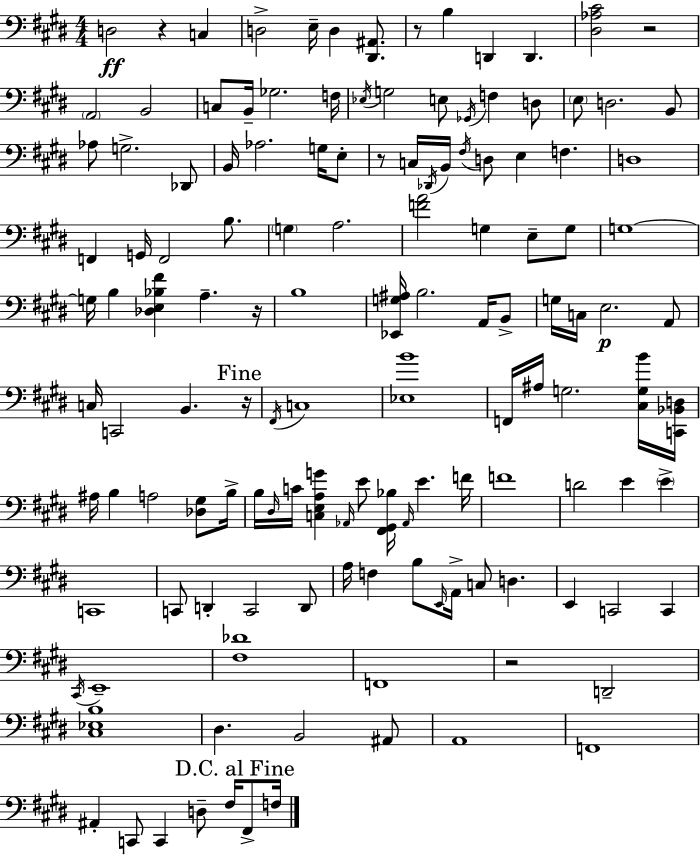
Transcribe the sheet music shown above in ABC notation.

X:1
T:
M:4/4
L:1/8
K:E clef=bass
!ff!=D,4 z2 =C,2 | !accent!=D,4 !tenuto!E,/2 =D,2 [^D,,^A,,]3/2 | z B,2 =D,,2 =D,,3 | [D,_A,C]4 z4 |
A,,4 B,,4 | =C, !tenuto!B,,/2 _G,6 =F,/2 | {/_E,/2} =G,4 =E, {/_G,,/2} =F,2 =D, | E, =D,6 B,, |
_A, !accent!=G,6 _D,, | B,,/2 _A,6 =G,/2 .E, | z =C,/2 {/_D,,/2} B,,/2 {/F,/2} =D, E,2 =F,3 | =D,8 |
=F,,2 =G,,/2 =F,,4 B,3/2 | =G,2 A,6 | [=FA]4 =G,2 !tenuto!E, =G, | =G,8- |
=G,/2 B,2 [_D,E,_B,F]2 !tenuto!A,3 z/2 | B,8 | [_E,,=G,^A,]/2 B,6 =A,,/2 !accent!B,, | =G,/2 =C,/2 !p!E,6 A,, |
=C,/2 =C,,4 B,,3 z/2 "^Fine"| {/F,,/2} =C,8 | [_E,B]8 | =F,,/2 ^A,/2 =G,6 [C,=G,B]/2 [=C,,_B,,=D,]/2 |
^A,/2 B,2 =A,4 [_D,G,] !accent!B,/2 | B,/2 {D,/2} =C/2 [=C,E,A,=G]2 {_A,,/2} E [F,,^G,,_B,]/2 {_A,,/2} E3 =F/2 | =F8 | =D4 E2 !accent!E2 |
=C,,8 | =C,, .=D,,2 =C,,4 =D,, | A,/2 =F,2 B, {E,,/2} !accent!A,,/2 =C, =D,3 | E,,2 =C,,4 =C,,2 |
{/C,,/2} !tenuto!E,,8 | [F,_D]8 | =F,,8 | z4 !tenuto!=D,,4 |
[C,_E,B,]8 | D,3 B,,4 ^A,, | A,,8 | =F,,8 |
.^A,,2 =C,, =C,,2 !tenuto!=D, F,/2 !accent!F,, =F,/2 "^D.C. al Fine"|]